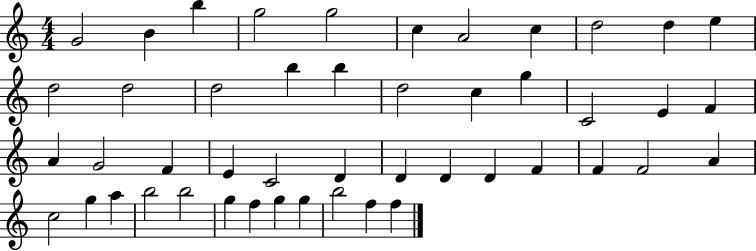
G4/h B4/q B5/q G5/h G5/h C5/q A4/h C5/q D5/h D5/q E5/q D5/h D5/h D5/h B5/q B5/q D5/h C5/q G5/q C4/h E4/q F4/q A4/q G4/h F4/q E4/q C4/h D4/q D4/q D4/q D4/q F4/q F4/q F4/h A4/q C5/h G5/q A5/q B5/h B5/h G5/q F5/q G5/q G5/q B5/h F5/q F5/q